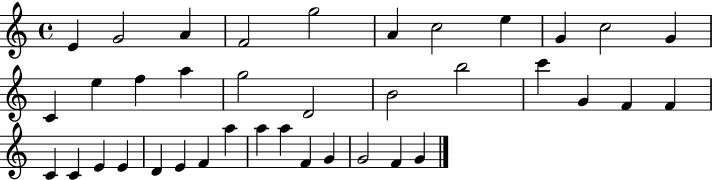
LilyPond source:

{
  \clef treble
  \time 4/4
  \defaultTimeSignature
  \key c \major
  e'4 g'2 a'4 | f'2 g''2 | a'4 c''2 e''4 | g'4 c''2 g'4 | \break c'4 e''4 f''4 a''4 | g''2 d'2 | b'2 b''2 | c'''4 g'4 f'4 f'4 | \break c'4 c'4 e'4 e'4 | d'4 e'4 f'4 a''4 | a''4 a''4 f'4 g'4 | g'2 f'4 g'4 | \break \bar "|."
}